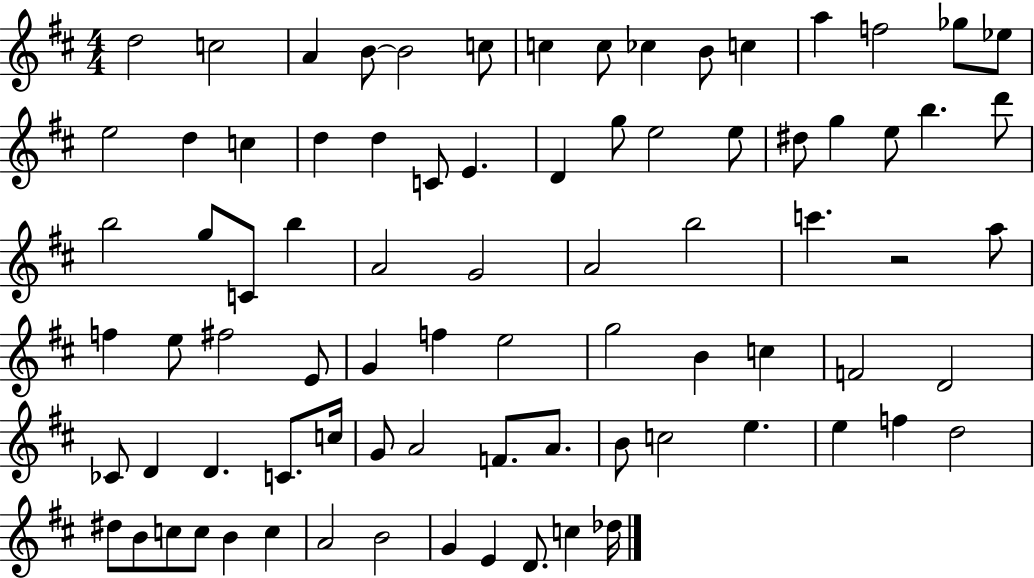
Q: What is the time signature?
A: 4/4